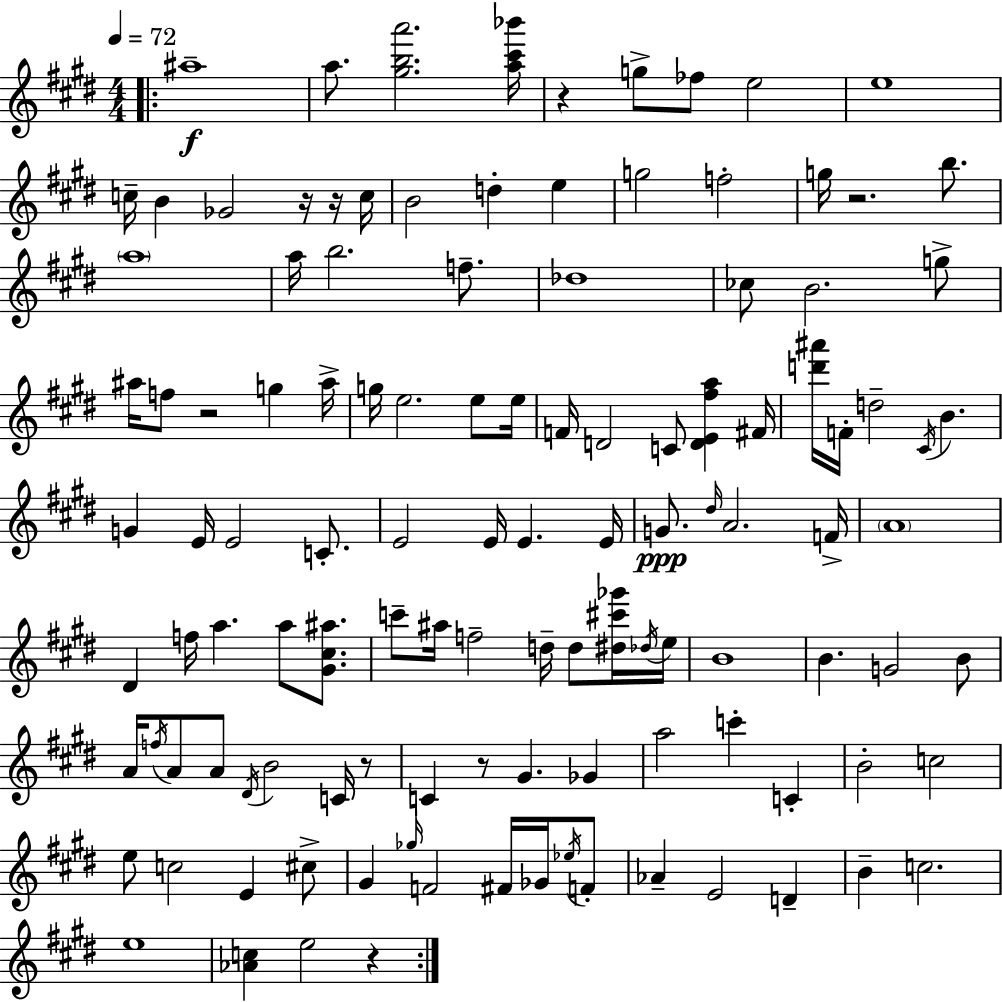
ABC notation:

X:1
T:
M:4/4
L:1/8
Q:1/4=72
K:E
|: !f!!tenuto!^a8 | a3/2 [gba']6 [ac'_b']/2 | z2 !accent!=g _f e4 | e8 |
!tenuto!=c/2 B2 _G4 z/2 z/2 =c/2 | B4 .=d2 e2 | =g4 .=f4 | =g/2 z6 b3/2 |
a8 | a/2 b6 !tenuto!=f3/2 | _d8 | _c B6 !accent!=g |
^a/2 =f z4 =g2 !accent!^a/2 | =g/2 e6 e e/2 | =F/2 =D4 =C [=DE^fa]2 ^F/2 | [=d'^a']/2 .=F/2 !tenuto!=d4 {/C/2} B3 |
=G2 E/2 E4 .=C3/2 | E4 E/2 E3 E/2 | !ppp!=G3/2 {d/2} A6 !accent!=F/2 | A8 |
D2 =f/2 a3 a [Gc^a]3/2 | !tenuto!=c' ^a/2 !tenuto!=f4 !tenuto!=d/2 =d [^d^c'_g']/2 {/_d/2} e/2 | B8 | B3 =G4 B |
A/2 {/=f/2} A A {/D/2} B4 =C/2 z | =C2 z G3 _G2 | a4 .=c'2 .=C2 | .B4 =c4 |
e =c4 E2 !accent!^c | G2 {_g/2} =F4 ^F/2 _G/2 {/_e/2} .=F | !tenuto!_A2 E4 !tenuto!=D2 | !tenuto!B2 =c6 |
e8 | [_A=c]2 e4 z2 :|